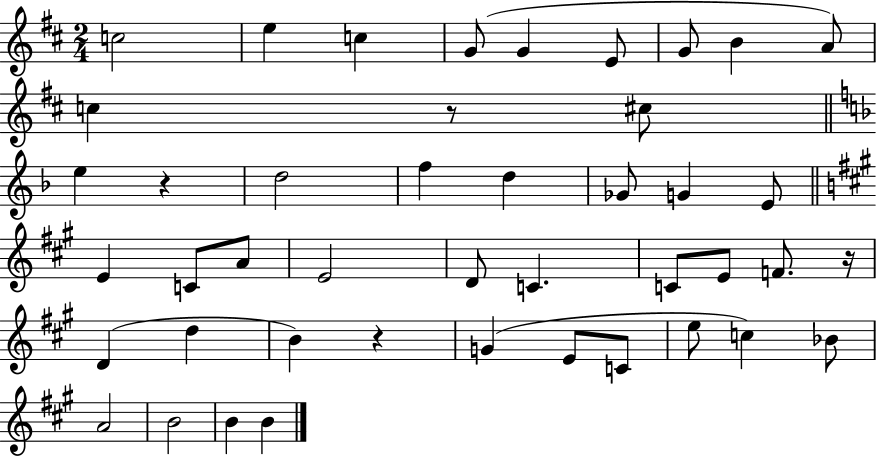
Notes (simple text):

C5/h E5/q C5/q G4/e G4/q E4/e G4/e B4/q A4/e C5/q R/e C#5/e E5/q R/q D5/h F5/q D5/q Gb4/e G4/q E4/e E4/q C4/e A4/e E4/h D4/e C4/q. C4/e E4/e F4/e. R/s D4/q D5/q B4/q R/q G4/q E4/e C4/e E5/e C5/q Bb4/e A4/h B4/h B4/q B4/q